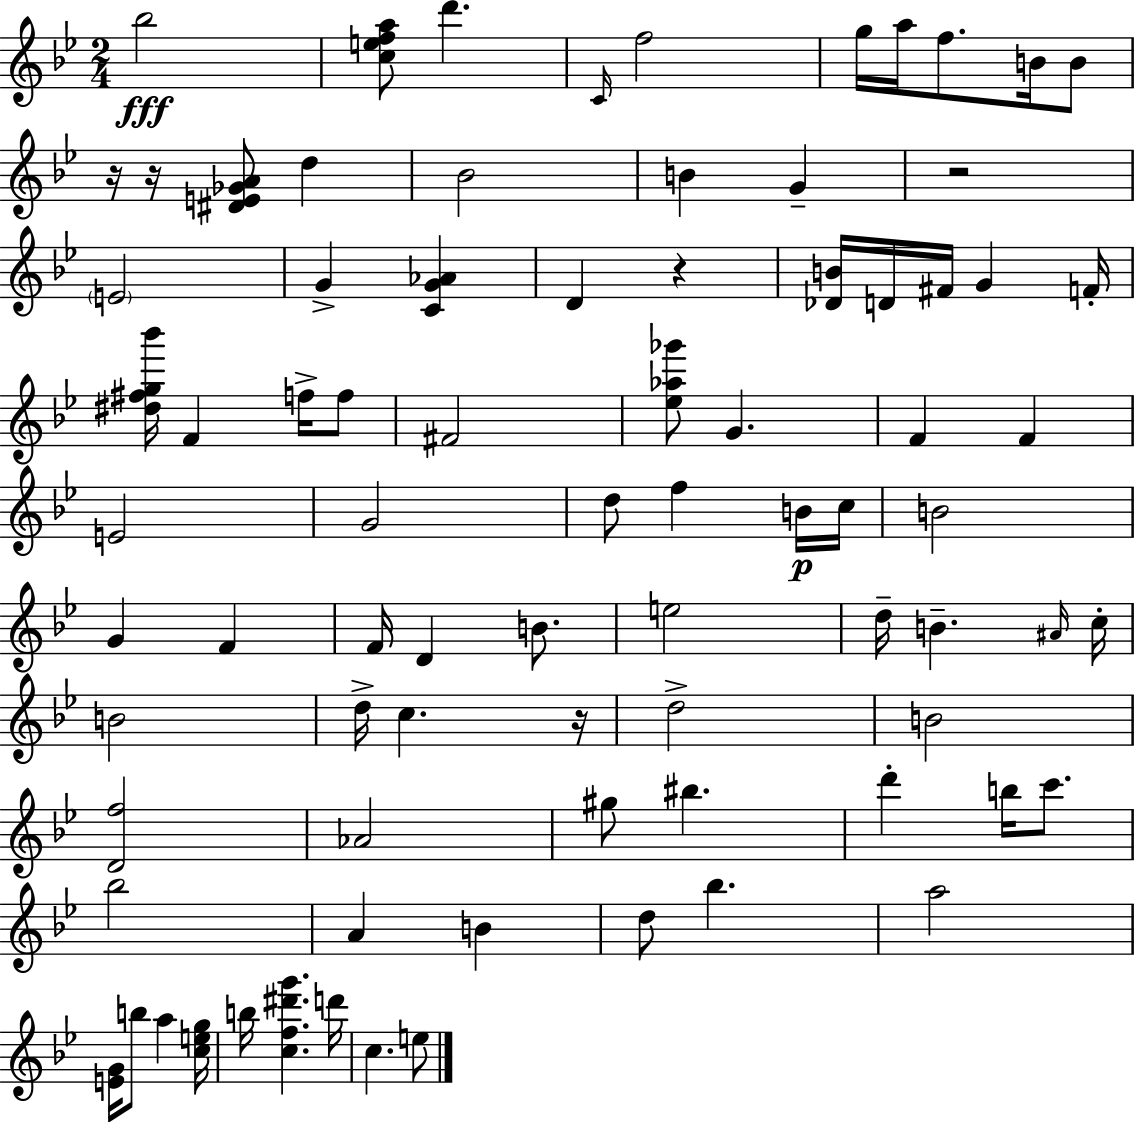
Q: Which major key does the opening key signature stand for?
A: Bb major